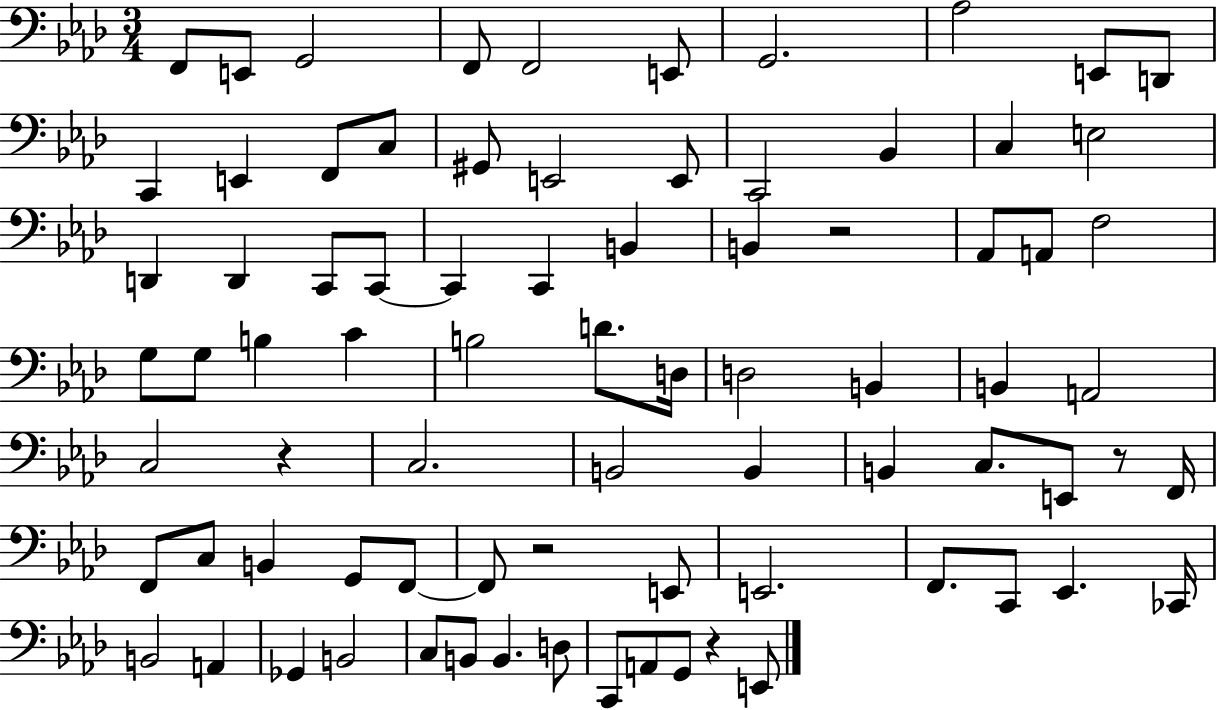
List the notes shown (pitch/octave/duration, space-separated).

F2/e E2/e G2/h F2/e F2/h E2/e G2/h. Ab3/h E2/e D2/e C2/q E2/q F2/e C3/e G#2/e E2/h E2/e C2/h Bb2/q C3/q E3/h D2/q D2/q C2/e C2/e C2/q C2/q B2/q B2/q R/h Ab2/e A2/e F3/h G3/e G3/e B3/q C4/q B3/h D4/e. D3/s D3/h B2/q B2/q A2/h C3/h R/q C3/h. B2/h B2/q B2/q C3/e. E2/e R/e F2/s F2/e C3/e B2/q G2/e F2/e F2/e R/h E2/e E2/h. F2/e. C2/e Eb2/q. Cb2/s B2/h A2/q Gb2/q B2/h C3/e B2/e B2/q. D3/e C2/e A2/e G2/e R/q E2/e